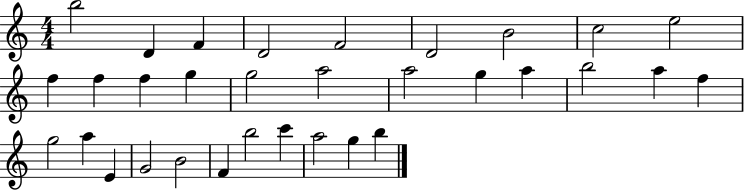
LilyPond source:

{
  \clef treble
  \numericTimeSignature
  \time 4/4
  \key c \major
  b''2 d'4 f'4 | d'2 f'2 | d'2 b'2 | c''2 e''2 | \break f''4 f''4 f''4 g''4 | g''2 a''2 | a''2 g''4 a''4 | b''2 a''4 f''4 | \break g''2 a''4 e'4 | g'2 b'2 | f'4 b''2 c'''4 | a''2 g''4 b''4 | \break \bar "|."
}